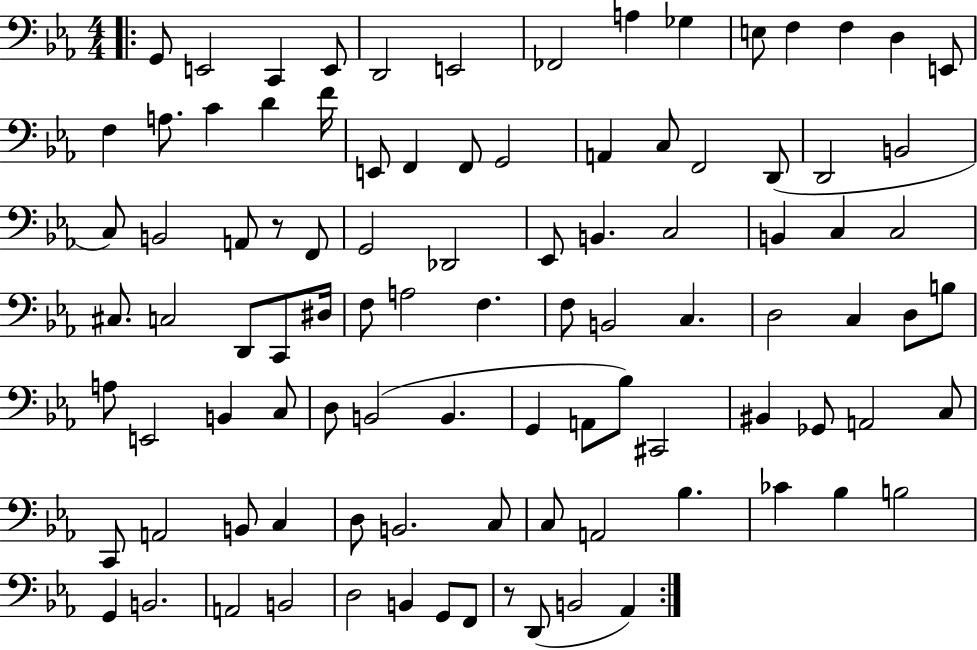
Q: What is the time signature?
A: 4/4